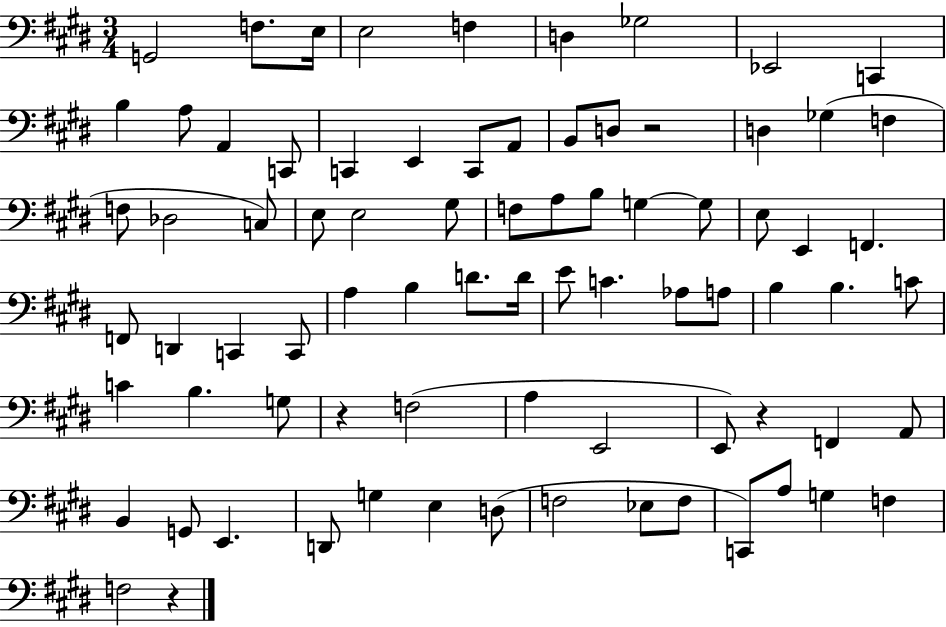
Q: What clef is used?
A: bass